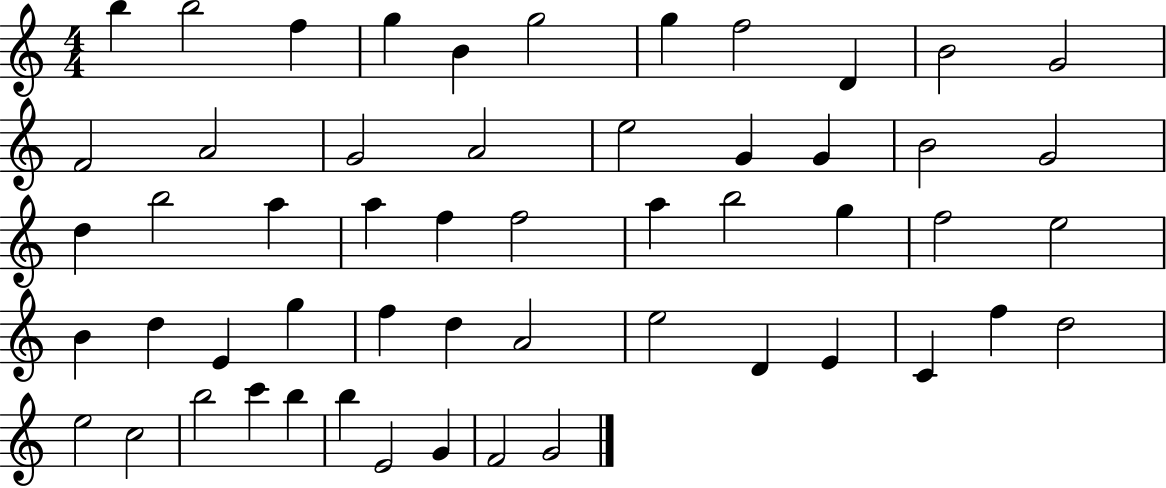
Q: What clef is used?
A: treble